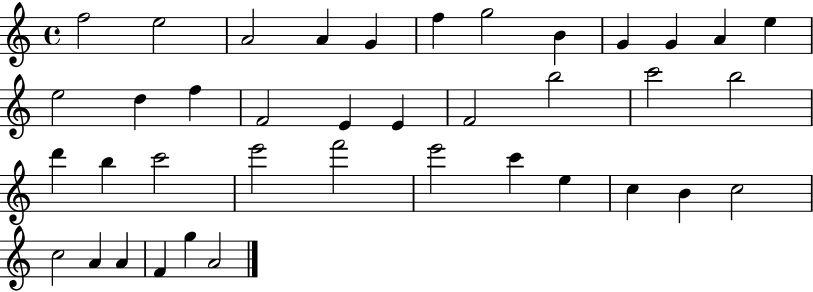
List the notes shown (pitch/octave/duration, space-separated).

F5/h E5/h A4/h A4/q G4/q F5/q G5/h B4/q G4/q G4/q A4/q E5/q E5/h D5/q F5/q F4/h E4/q E4/q F4/h B5/h C6/h B5/h D6/q B5/q C6/h E6/h F6/h E6/h C6/q E5/q C5/q B4/q C5/h C5/h A4/q A4/q F4/q G5/q A4/h